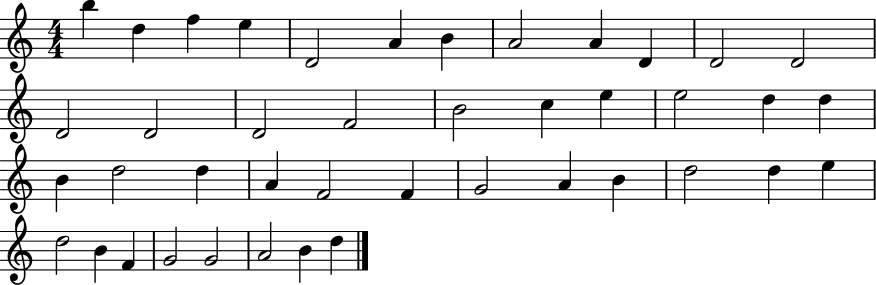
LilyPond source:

{
  \clef treble
  \numericTimeSignature
  \time 4/4
  \key c \major
  b''4 d''4 f''4 e''4 | d'2 a'4 b'4 | a'2 a'4 d'4 | d'2 d'2 | \break d'2 d'2 | d'2 f'2 | b'2 c''4 e''4 | e''2 d''4 d''4 | \break b'4 d''2 d''4 | a'4 f'2 f'4 | g'2 a'4 b'4 | d''2 d''4 e''4 | \break d''2 b'4 f'4 | g'2 g'2 | a'2 b'4 d''4 | \bar "|."
}